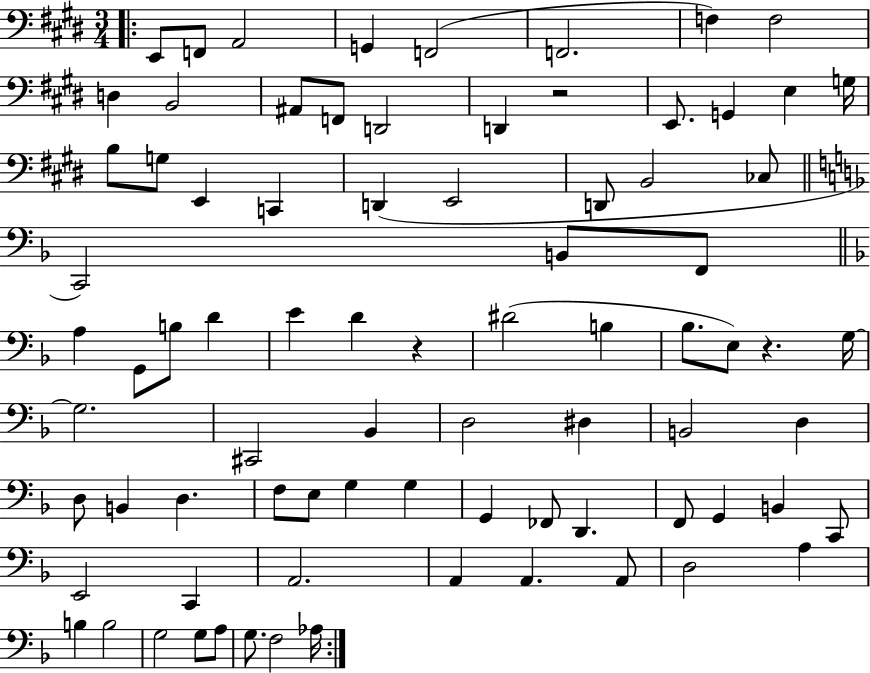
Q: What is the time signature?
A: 3/4